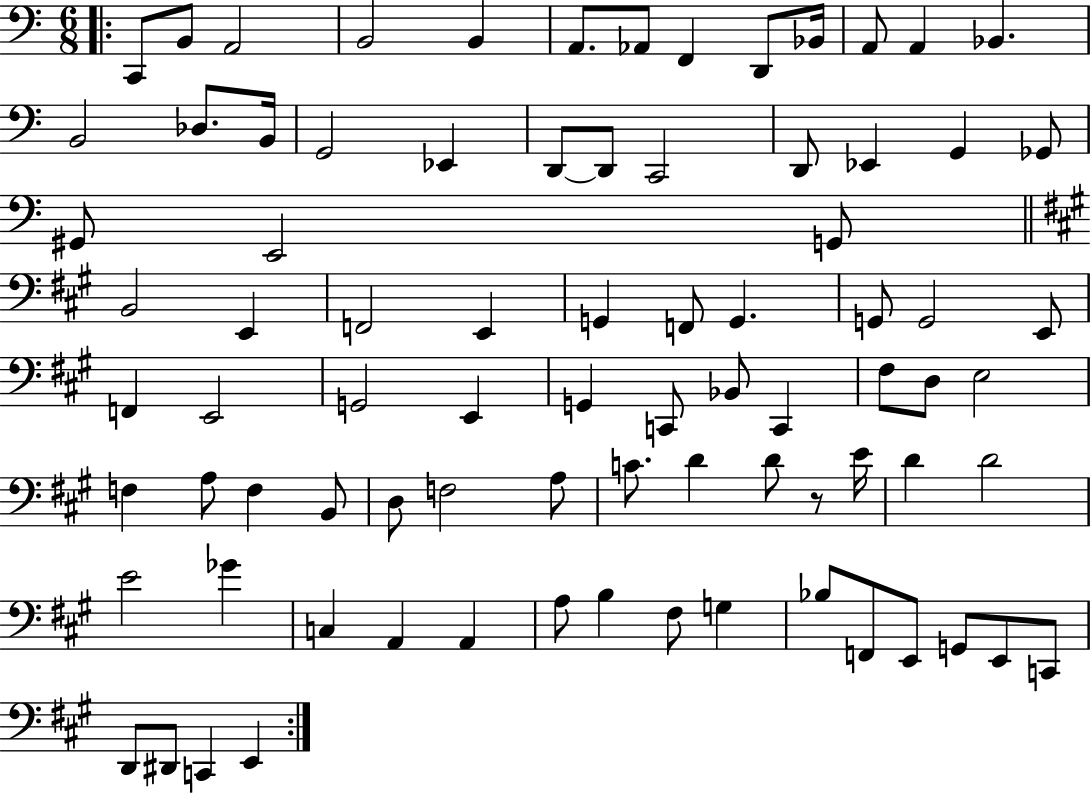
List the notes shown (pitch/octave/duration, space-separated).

C2/e B2/e A2/h B2/h B2/q A2/e. Ab2/e F2/q D2/e Bb2/s A2/e A2/q Bb2/q. B2/h Db3/e. B2/s G2/h Eb2/q D2/e D2/e C2/h D2/e Eb2/q G2/q Gb2/e G#2/e E2/h G2/e B2/h E2/q F2/h E2/q G2/q F2/e G2/q. G2/e G2/h E2/e F2/q E2/h G2/h E2/q G2/q C2/e Bb2/e C2/q F#3/e D3/e E3/h F3/q A3/e F3/q B2/e D3/e F3/h A3/e C4/e. D4/q D4/e R/e E4/s D4/q D4/h E4/h Gb4/q C3/q A2/q A2/q A3/e B3/q F#3/e G3/q Bb3/e F2/e E2/e G2/e E2/e C2/e D2/e D#2/e C2/q E2/q